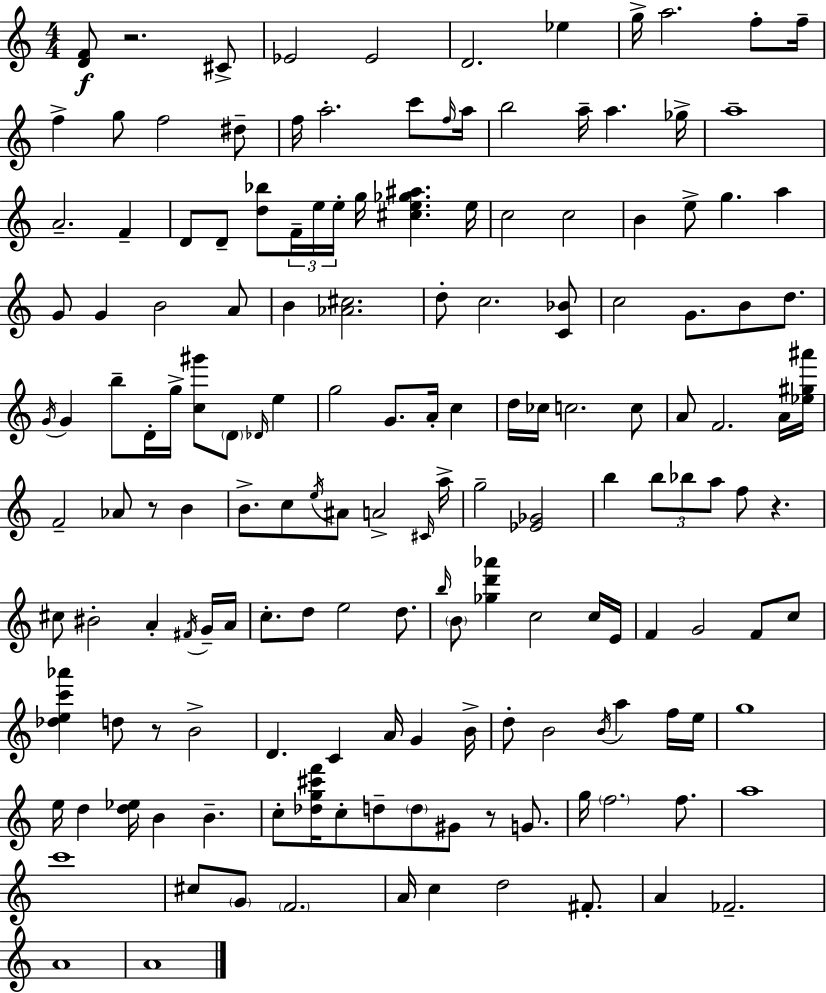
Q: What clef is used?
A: treble